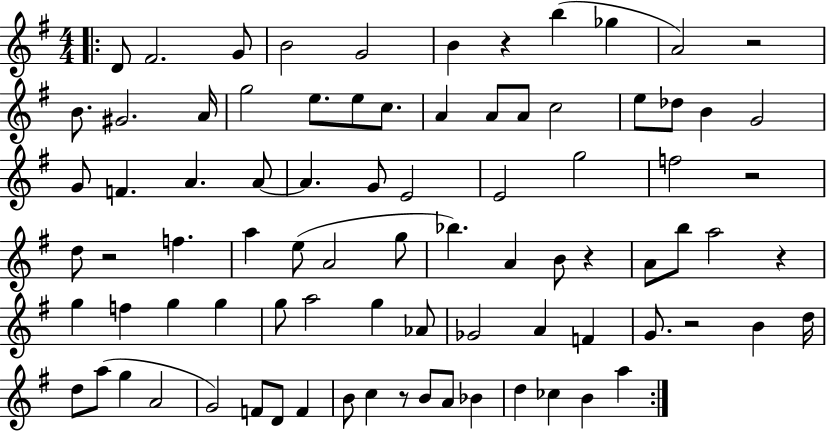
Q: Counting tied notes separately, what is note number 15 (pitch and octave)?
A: E5